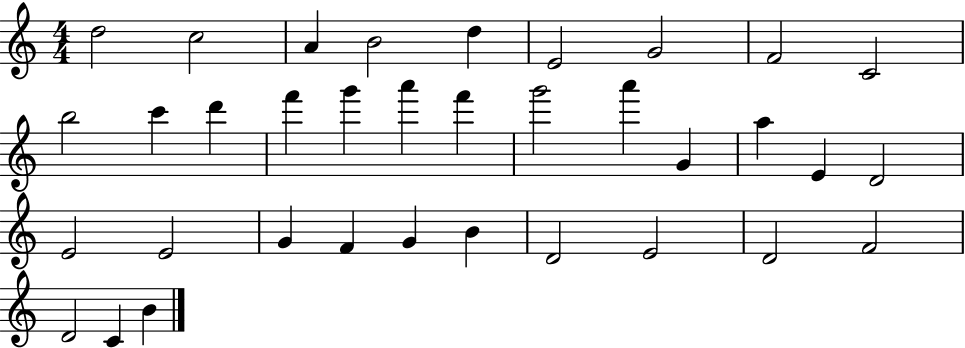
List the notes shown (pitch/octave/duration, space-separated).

D5/h C5/h A4/q B4/h D5/q E4/h G4/h F4/h C4/h B5/h C6/q D6/q F6/q G6/q A6/q F6/q G6/h A6/q G4/q A5/q E4/q D4/h E4/h E4/h G4/q F4/q G4/q B4/q D4/h E4/h D4/h F4/h D4/h C4/q B4/q